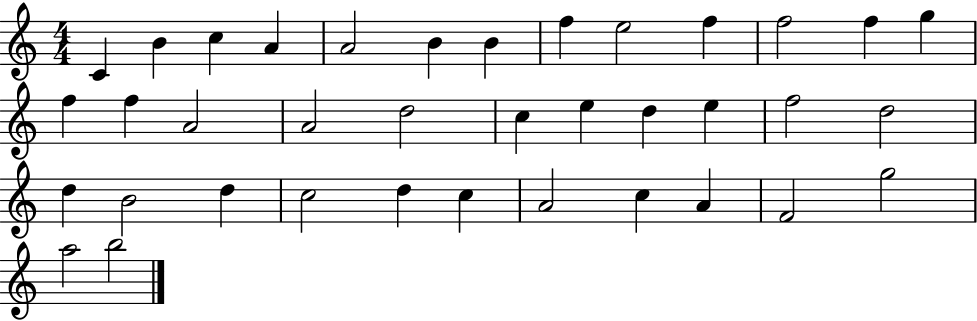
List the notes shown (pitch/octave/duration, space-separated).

C4/q B4/q C5/q A4/q A4/h B4/q B4/q F5/q E5/h F5/q F5/h F5/q G5/q F5/q F5/q A4/h A4/h D5/h C5/q E5/q D5/q E5/q F5/h D5/h D5/q B4/h D5/q C5/h D5/q C5/q A4/h C5/q A4/q F4/h G5/h A5/h B5/h